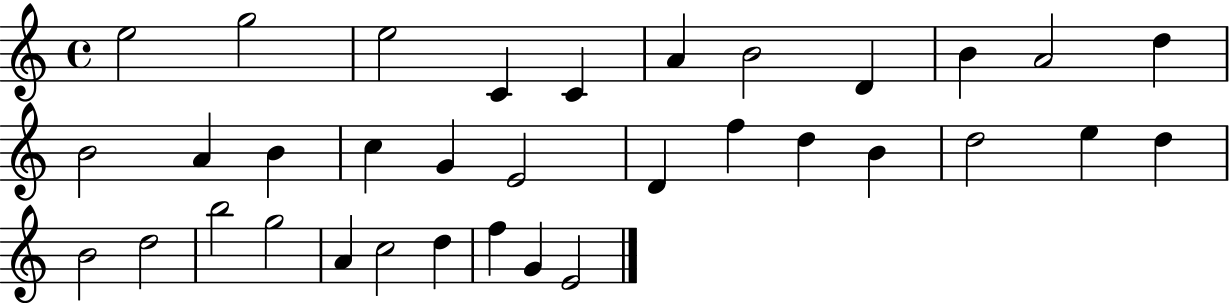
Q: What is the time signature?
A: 4/4